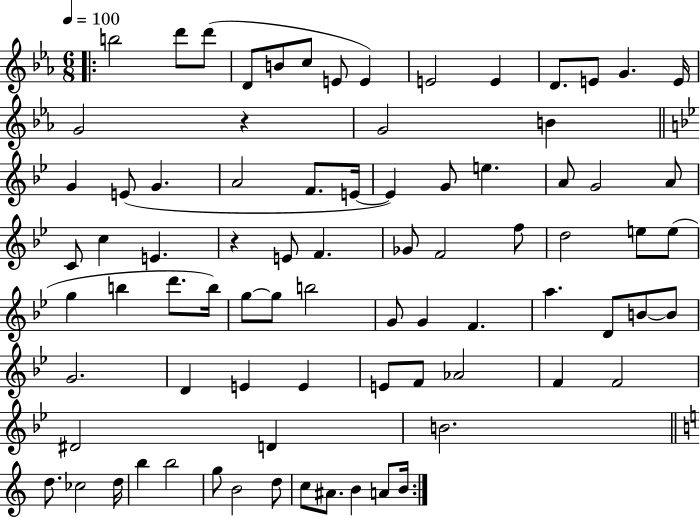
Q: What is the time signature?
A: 6/8